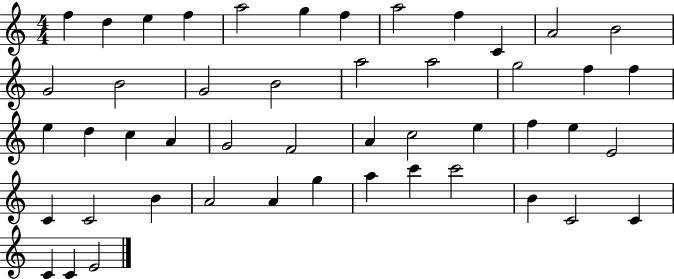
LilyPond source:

{
  \clef treble
  \numericTimeSignature
  \time 4/4
  \key c \major
  f''4 d''4 e''4 f''4 | a''2 g''4 f''4 | a''2 f''4 c'4 | a'2 b'2 | \break g'2 b'2 | g'2 b'2 | a''2 a''2 | g''2 f''4 f''4 | \break e''4 d''4 c''4 a'4 | g'2 f'2 | a'4 c''2 e''4 | f''4 e''4 e'2 | \break c'4 c'2 b'4 | a'2 a'4 g''4 | a''4 c'''4 c'''2 | b'4 c'2 c'4 | \break c'4 c'4 e'2 | \bar "|."
}